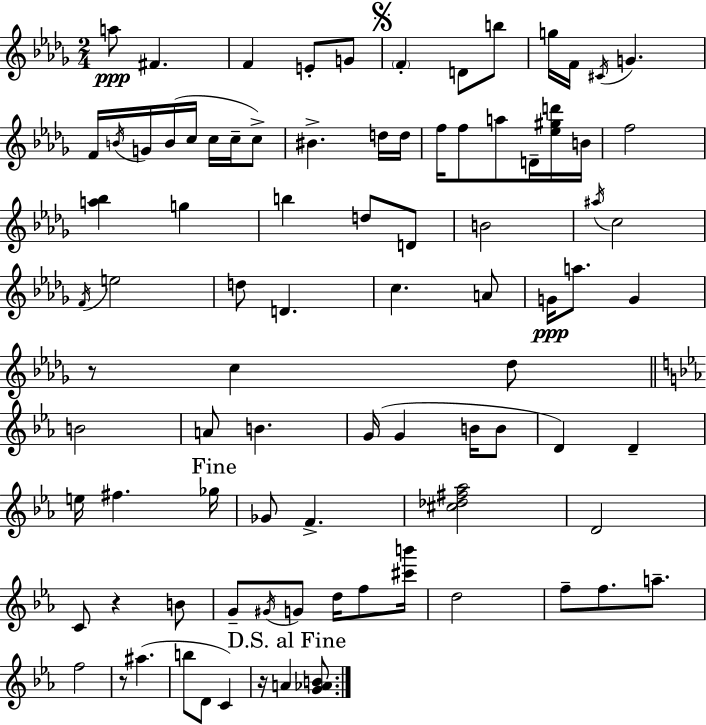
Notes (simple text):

A5/e F#4/q. F4/q E4/e G4/e F4/q D4/e B5/e G5/s F4/s {C#4/s} G4/q. F4/s {B4/s} G4/s B4/s C5/s C5/s C5/s C5/e B#4/q. D5/s D5/s F5/s F5/e A5/e D4/s [Eb5,G#5,D6]/s B4/s F5/h [A5,Bb5]/q G5/q B5/q D5/e D4/e B4/h {A#5/s} C5/h {F4/s} E5/h D5/e D4/q. C5/q. A4/e G4/s A5/e. G4/q R/e C5/q Db5/e B4/h A4/e B4/q. G4/s G4/q B4/s B4/e D4/q D4/q E5/s F#5/q. Gb5/s Gb4/e F4/q. [C#5,Db5,F#5,Ab5]/h D4/h C4/e R/q B4/e G4/e {G#4/s} G4/e D5/s F5/e [C#6,B6]/s D5/h F5/e F5/e. A5/e. F5/h R/e A#5/q. B5/e D4/e C4/q R/s A4/q [G4,Ab4,B4]/e.